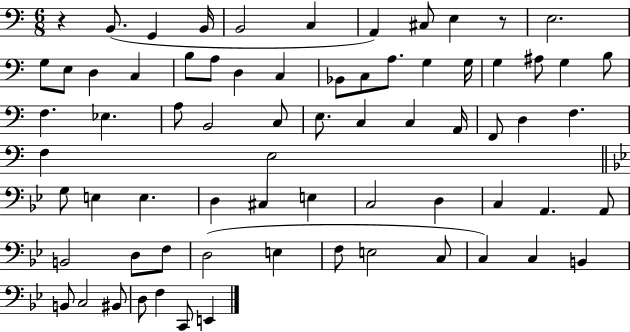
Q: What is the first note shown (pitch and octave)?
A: B2